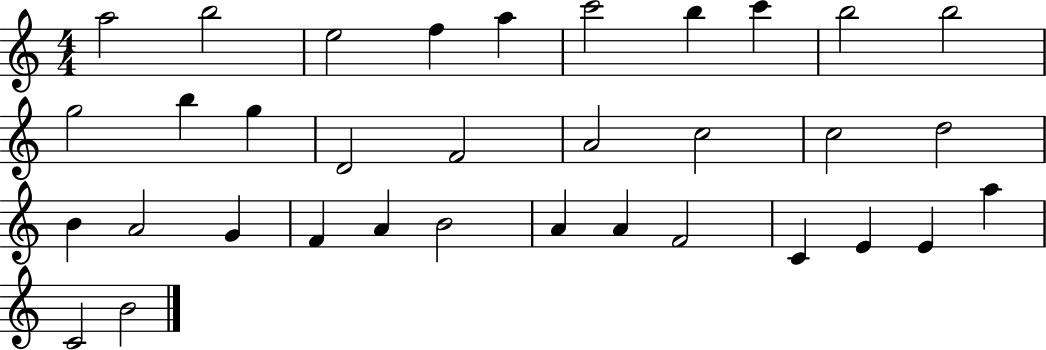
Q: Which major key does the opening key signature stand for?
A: C major